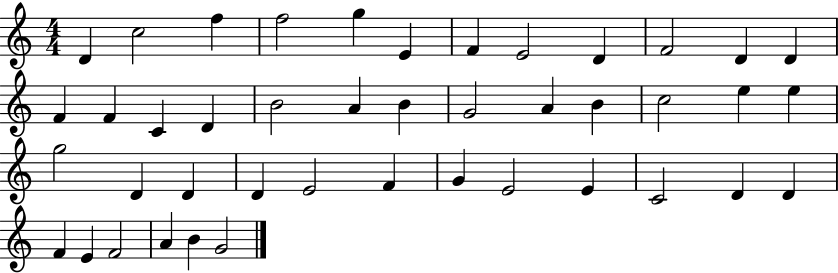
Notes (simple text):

D4/q C5/h F5/q F5/h G5/q E4/q F4/q E4/h D4/q F4/h D4/q D4/q F4/q F4/q C4/q D4/q B4/h A4/q B4/q G4/h A4/q B4/q C5/h E5/q E5/q G5/h D4/q D4/q D4/q E4/h F4/q G4/q E4/h E4/q C4/h D4/q D4/q F4/q E4/q F4/h A4/q B4/q G4/h